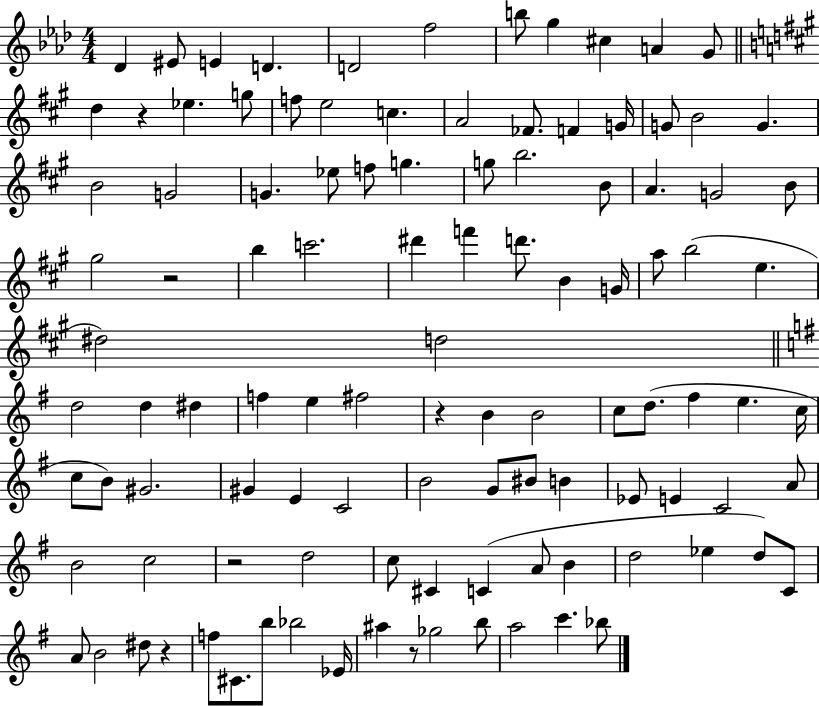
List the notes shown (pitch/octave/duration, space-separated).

Db4/q E#4/e E4/q D4/q. D4/h F5/h B5/e G5/q C#5/q A4/q G4/e D5/q R/q Eb5/q. G5/e F5/e E5/h C5/q. A4/h Fb4/e. F4/q G4/s G4/e B4/h G4/q. B4/h G4/h G4/q. Eb5/e F5/e G5/q. G5/e B5/h. B4/e A4/q. G4/h B4/e G#5/h R/h B5/q C6/h. D#6/q F6/q D6/e. B4/q G4/s A5/e B5/h E5/q. D#5/h D5/h D5/h D5/q D#5/q F5/q E5/q F#5/h R/q B4/q B4/h C5/e D5/e. F#5/q E5/q. C5/s C5/e B4/e G#4/h. G#4/q E4/q C4/h B4/h G4/e B#4/e B4/q Eb4/e E4/q C4/h A4/e B4/h C5/h R/h D5/h C5/e C#4/q C4/q A4/e B4/q D5/h Eb5/q D5/e C4/e A4/e B4/h D#5/e R/q F5/e C#4/e. B5/e Bb5/h Eb4/s A#5/q R/e Gb5/h B5/e A5/h C6/q. Bb5/e